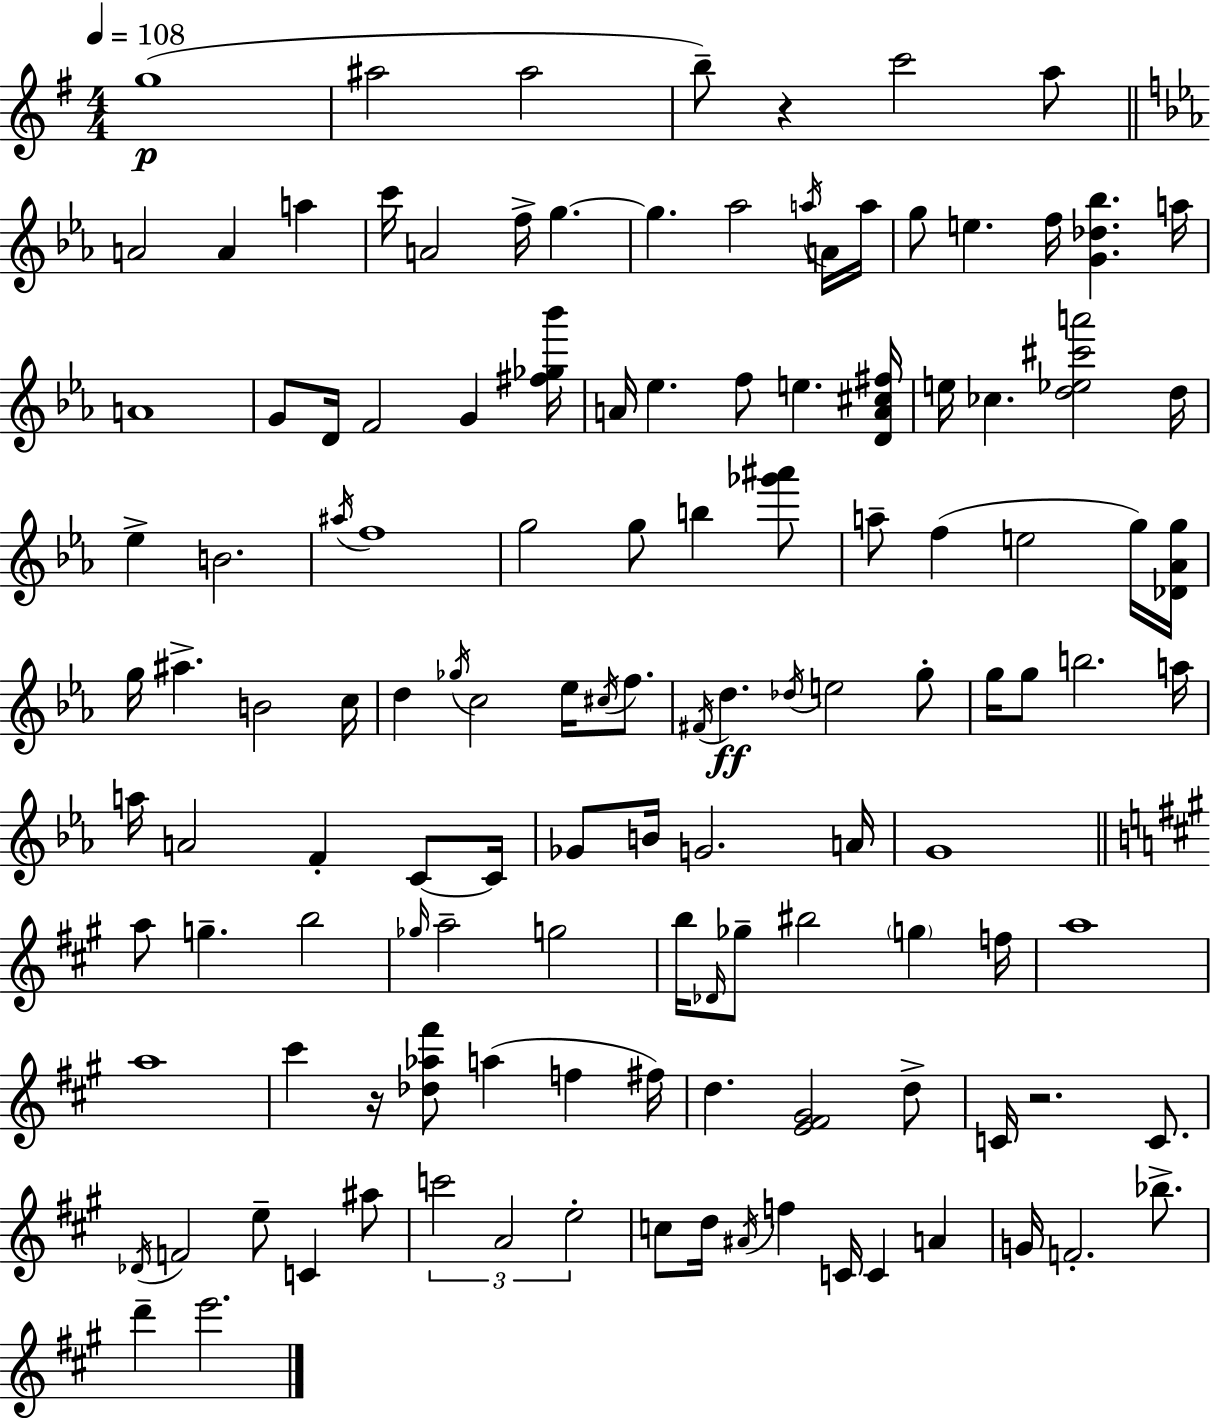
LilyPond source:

{
  \clef treble
  \numericTimeSignature
  \time 4/4
  \key g \major
  \tempo 4 = 108
  g''1(\p | ais''2 ais''2 | b''8--) r4 c'''2 a''8 | \bar "||" \break \key ees \major a'2 a'4 a''4 | c'''16 a'2 f''16-> g''4.~ | g''4. aes''2 \acciaccatura { a''16 } a'16 a''16 | g''8 e''4. f''16 <g' des'' bes''>4. a''16 | \break a'1 | g'8 d'16 f'2 g'4 <fis'' ges'' bes'''>16 | a'16 ees''4. f''8 e''4. <d' a' cis'' fis''>16 | e''16 ces''4. <d'' ees'' cis''' a'''>2 d''16 | \break ees''4-> b'2. | \acciaccatura { ais''16 } f''1 | g''2 g''8 b''4 <ges''' ais'''>8 | a''8-- f''4( e''2 g''16) <des' aes' g''>16 | \break g''16 ais''4.-> b'2 c''16 | d''4 \acciaccatura { ges''16 } c''2 ees''16 \acciaccatura { cis''16 } f''8. | \acciaccatura { fis'16 } d''4.\ff \acciaccatura { des''16 } e''2 g''8-. | g''16 g''8 b''2. a''16 | \break a''16 a'2 f'4-. c'8~ c'16 | ges'8 b'16 g'2. a'16 | g'1 | \bar "||" \break \key a \major a''8 g''4.-- b''2 | \grace { ges''16 } a''2-- g''2 | b''16 \grace { des'16 } ges''8-- bis''2 \parenthesize g''4 f''16 | a''1 | \break a''1 | cis'''4 r16 <des'' aes'' fis'''>8 a''4( f''4 fis''16) | d''4. <e' fis' gis'>2 d''8-> | c'16 r2. c'8. | \break \acciaccatura { des'16 } f'2 e''8-- c'4 ais''8 | \tuplet 3/2 { c'''2 a'2 e''2-. } | c''8 d''16 \acciaccatura { ais'16 } f''4 c'16 c'4 a'4 | g'16 f'2.-. bes''8.-> | \break d'''4-- e'''2. | \bar "|."
}